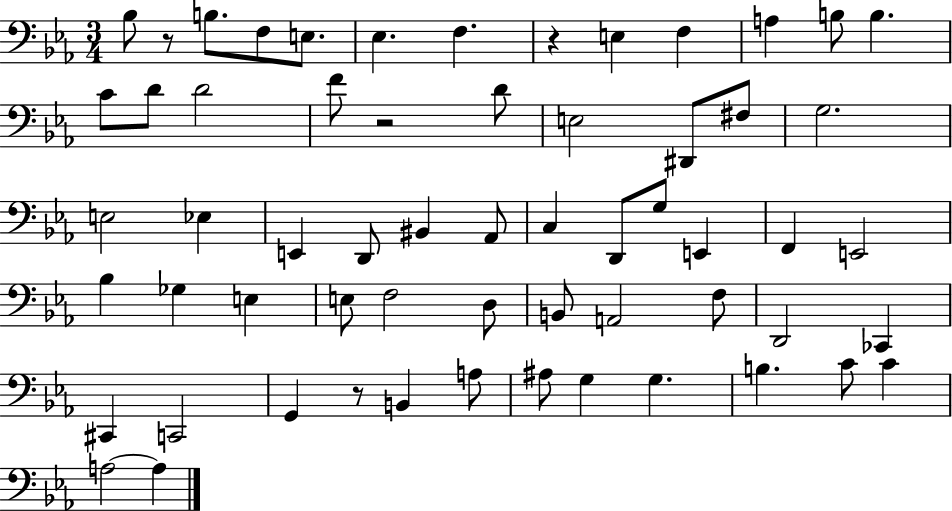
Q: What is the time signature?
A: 3/4